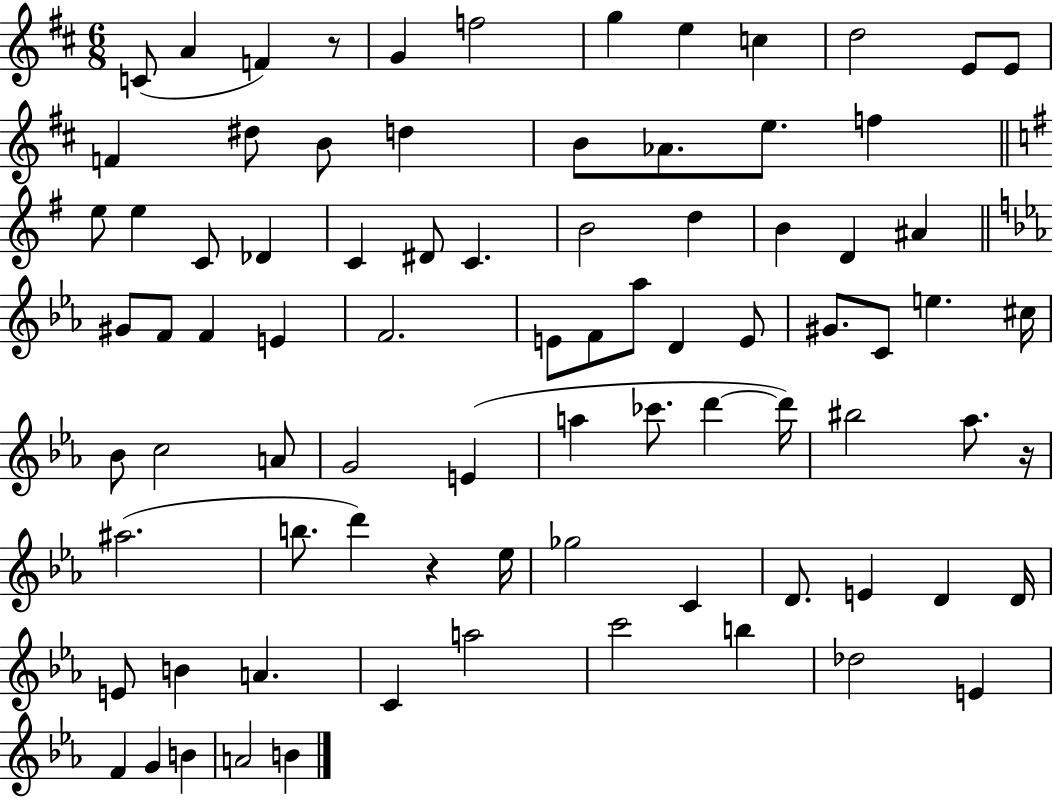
X:1
T:
M:6/8
L:1/8
K:D
(=C A2 =F2) z | G2 =f4 | g2 e2 =c2 | d4 E E |
=F2 ^d B =d2 | B _A3/2 e3/2 =f2 ||
K:G
e e2 C _D2 | C2 ^D C3 | B4 d2 | B2 D2 ^A2 ||
K:Eb
^G F F2 =E2 | F6 | =E F a D2 =E | ^G3/2 C =e3 ^c/2 |
B c4 =A | G4 (=E2 | =a2 _c'3/2 d'2- d'/2) | ^b4 a3/2 z/2 |
(^a6 | =b3/2 d'2) z2 e/2 | _g4 C2 | D3/2 =E2 D2 D/2 |
=E =B2 =A3 | C2 =a4 | c'4 =b2 | _d4 =E2 |
F2 G2 =B2 | =A4 =B2 |]